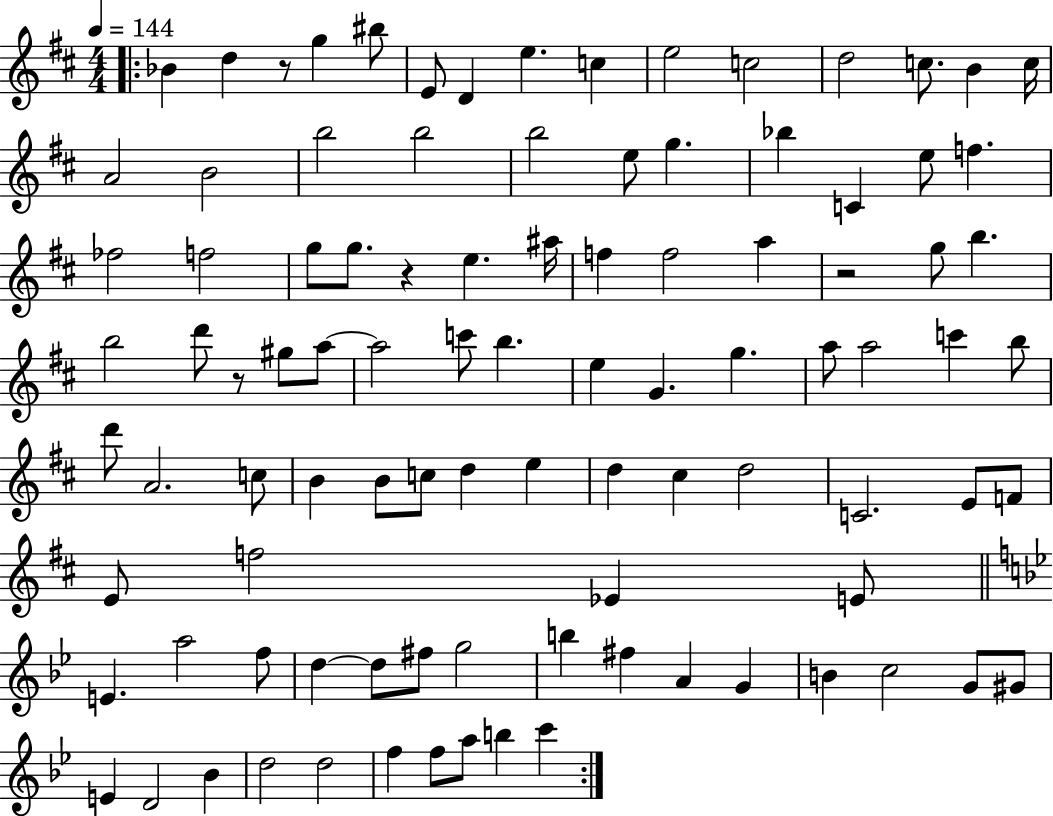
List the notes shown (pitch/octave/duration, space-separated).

Bb4/q D5/q R/e G5/q B#5/e E4/e D4/q E5/q. C5/q E5/h C5/h D5/h C5/e. B4/q C5/s A4/h B4/h B5/h B5/h B5/h E5/e G5/q. Bb5/q C4/q E5/e F5/q. Fb5/h F5/h G5/e G5/e. R/q E5/q. A#5/s F5/q F5/h A5/q R/h G5/e B5/q. B5/h D6/e R/e G#5/e A5/e A5/h C6/e B5/q. E5/q G4/q. G5/q. A5/e A5/h C6/q B5/e D6/e A4/h. C5/e B4/q B4/e C5/e D5/q E5/q D5/q C#5/q D5/h C4/h. E4/e F4/e E4/e F5/h Eb4/q E4/e E4/q. A5/h F5/e D5/q D5/e F#5/e G5/h B5/q F#5/q A4/q G4/q B4/q C5/h G4/e G#4/e E4/q D4/h Bb4/q D5/h D5/h F5/q F5/e A5/e B5/q C6/q